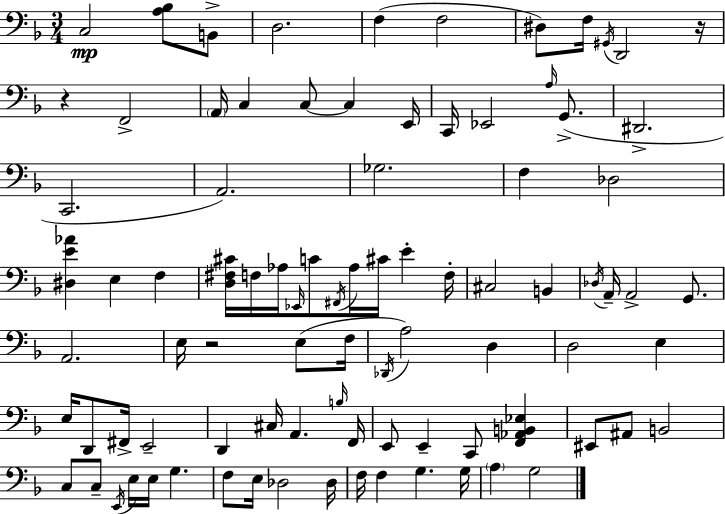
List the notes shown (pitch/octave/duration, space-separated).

C3/h [A3,Bb3]/e B2/e D3/h. F3/q F3/h D#3/e F3/s {G#2/s} D2/h R/s R/q F2/h A2/s C3/q C3/e C3/q E2/s C2/s Eb2/h {A3/s} G2/e. D#2/h. C2/h. A2/h. Gb3/h. F3/q Db3/h [D#3,E4,Ab4]/q E3/q F3/q [D3,F#3,C#4]/s F3/s Ab3/s {Eb2/s} C4/e {F#2/s} Ab3/s C#4/s E4/q F3/s C#3/h B2/q {Db3/s} A2/s A2/h G2/e. A2/h. E3/s R/h E3/e F3/s {Db2/s} A3/h D3/q D3/h E3/q E3/s D2/e F#2/s E2/h D2/q C#3/s A2/q. {B3/s} F2/s E2/e E2/q C2/e [F2,Ab2,B2,Eb3]/q E#2/e A#2/e B2/h C3/e C3/e {E2/s} E3/s E3/s G3/q. F3/e E3/s Db3/h Db3/s F3/s F3/q G3/q. G3/s A3/q G3/h